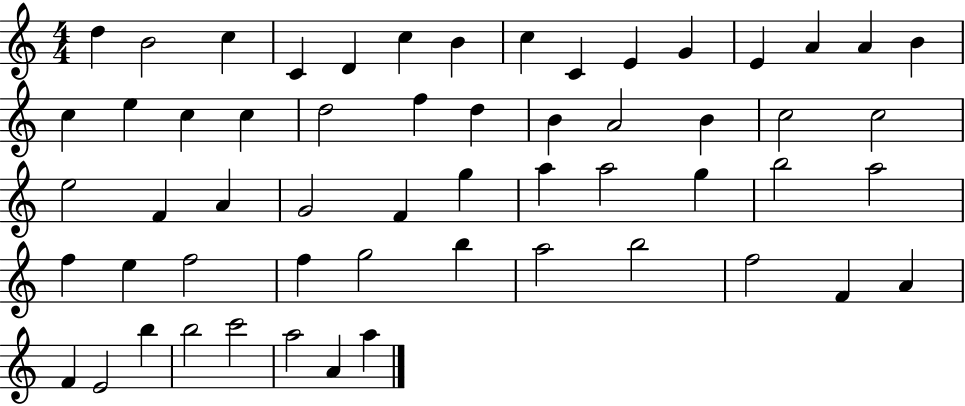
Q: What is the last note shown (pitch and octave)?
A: A5